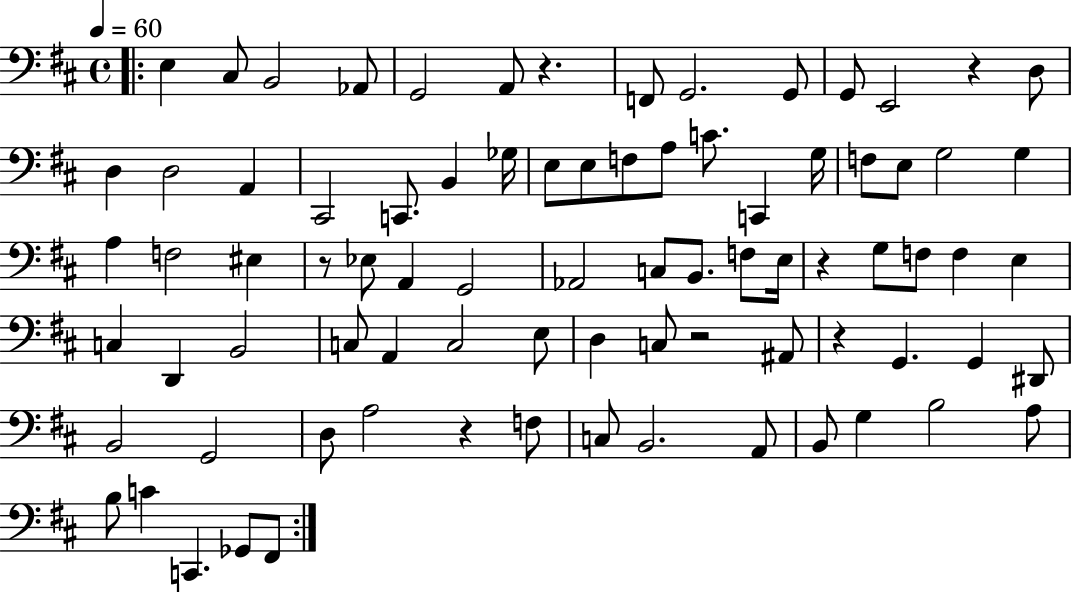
{
  \clef bass
  \time 4/4
  \defaultTimeSignature
  \key d \major
  \tempo 4 = 60
  \repeat volta 2 { \bar ".|:" e4 cis8 b,2 aes,8 | g,2 a,8 r4. | f,8 g,2. g,8 | g,8 e,2 r4 d8 | \break d4 d2 a,4 | cis,2 c,8. b,4 ges16 | e8 e8 f8 a8 c'8. c,4 g16 | f8 e8 g2 g4 | \break a4 f2 eis4 | r8 ees8 a,4 g,2 | aes,2 c8 b,8. f8 e16 | r4 g8 f8 f4 e4 | \break c4 d,4 b,2 | c8 a,4 c2 e8 | d4 c8 r2 ais,8 | r4 g,4. g,4 dis,8 | \break b,2 g,2 | d8 a2 r4 f8 | c8 b,2. a,8 | b,8 g4 b2 a8 | \break b8 c'4 c,4. ges,8 fis,8 | }
}